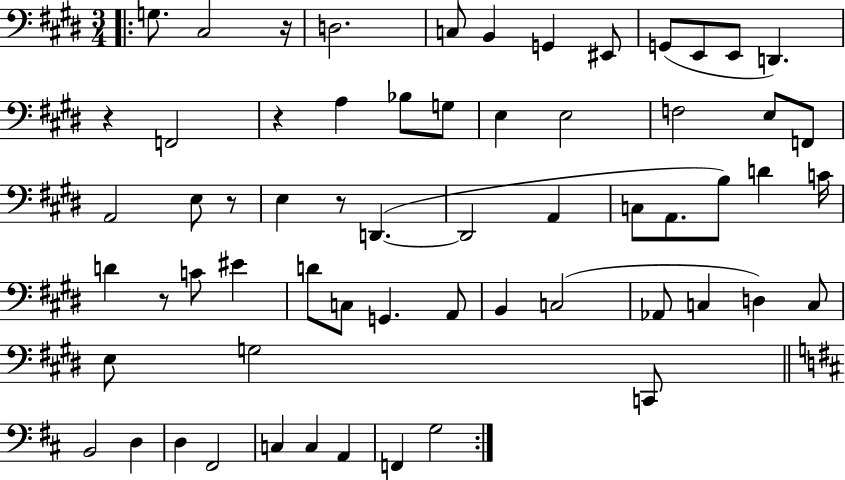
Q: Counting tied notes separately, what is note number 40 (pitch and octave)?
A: C3